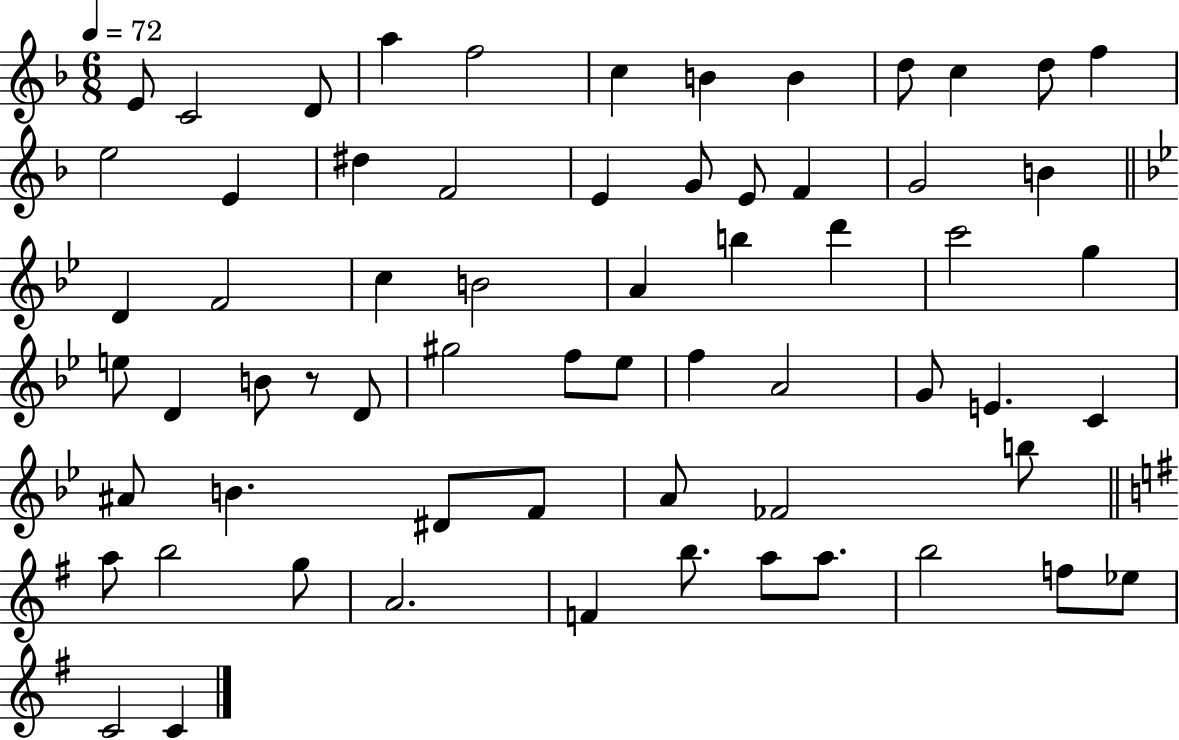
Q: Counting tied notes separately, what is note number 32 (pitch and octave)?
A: E5